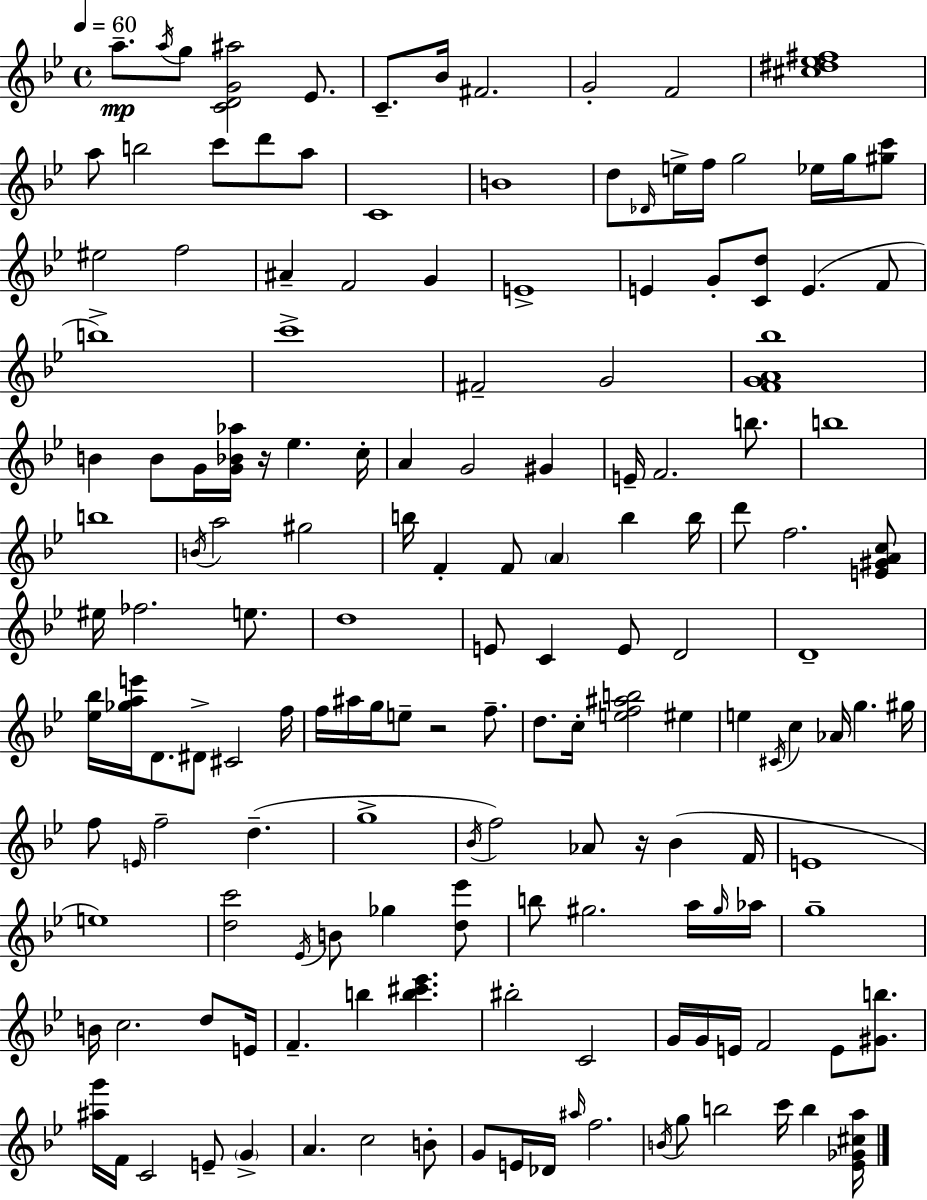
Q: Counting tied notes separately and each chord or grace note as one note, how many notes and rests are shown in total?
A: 158